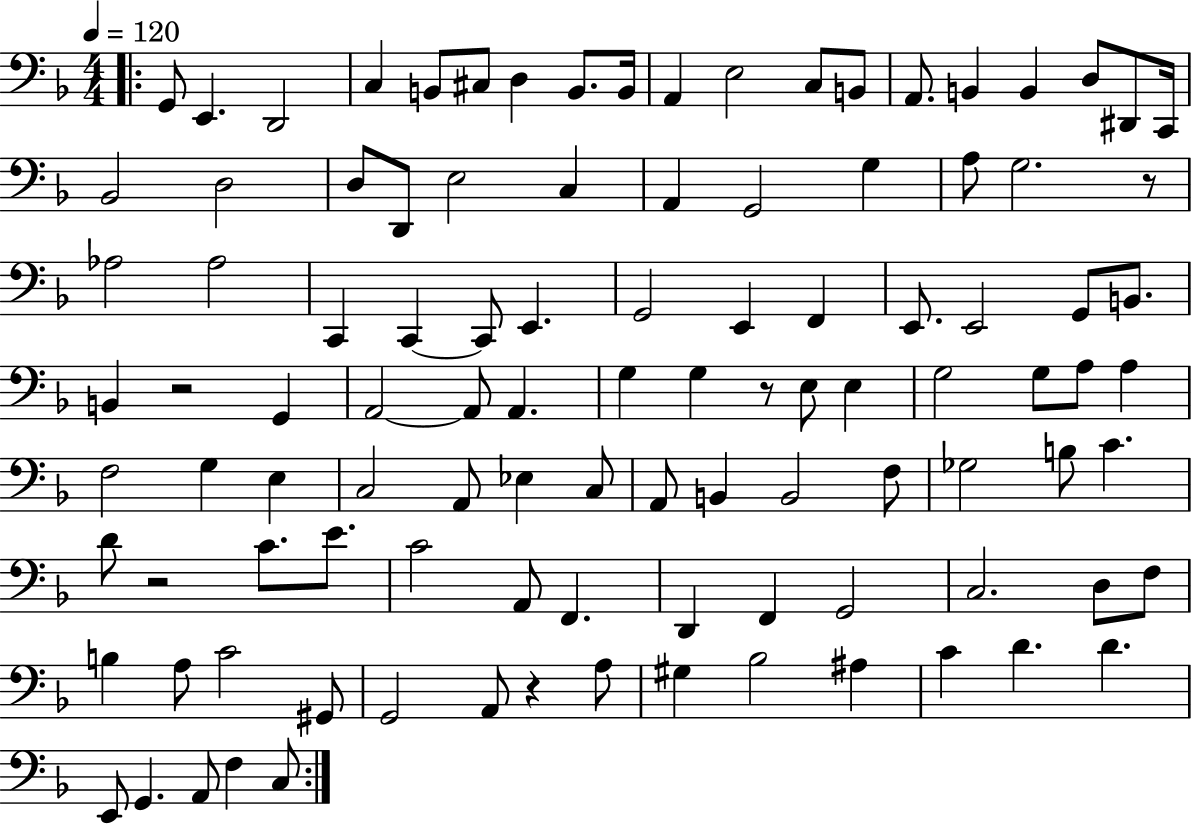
G2/e E2/q. D2/h C3/q B2/e C#3/e D3/q B2/e. B2/s A2/q E3/h C3/e B2/e A2/e. B2/q B2/q D3/e D#2/e C2/s Bb2/h D3/h D3/e D2/e E3/h C3/q A2/q G2/h G3/q A3/e G3/h. R/e Ab3/h Ab3/h C2/q C2/q C2/e E2/q. G2/h E2/q F2/q E2/e. E2/h G2/e B2/e. B2/q R/h G2/q A2/h A2/e A2/q. G3/q G3/q R/e E3/e E3/q G3/h G3/e A3/e A3/q F3/h G3/q E3/q C3/h A2/e Eb3/q C3/e A2/e B2/q B2/h F3/e Gb3/h B3/e C4/q. D4/e R/h C4/e. E4/e. C4/h A2/e F2/q. D2/q F2/q G2/h C3/h. D3/e F3/e B3/q A3/e C4/h G#2/e G2/h A2/e R/q A3/e G#3/q Bb3/h A#3/q C4/q D4/q. D4/q. E2/e G2/q. A2/e F3/q C3/e